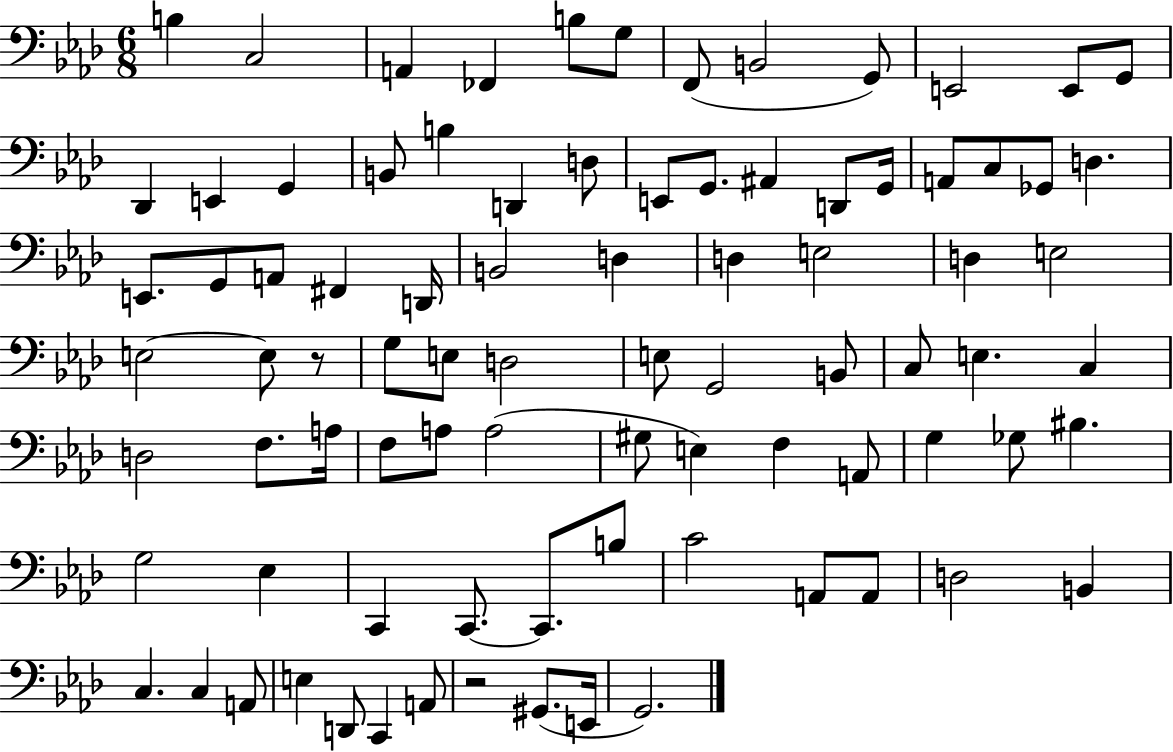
{
  \clef bass
  \numericTimeSignature
  \time 6/8
  \key aes \major
  b4 c2 | a,4 fes,4 b8 g8 | f,8( b,2 g,8) | e,2 e,8 g,8 | \break des,4 e,4 g,4 | b,8 b4 d,4 d8 | e,8 g,8. ais,4 d,8 g,16 | a,8 c8 ges,8 d4. | \break e,8. g,8 a,8 fis,4 d,16 | b,2 d4 | d4 e2 | d4 e2 | \break e2~ e8 r8 | g8 e8 d2 | e8 g,2 b,8 | c8 e4. c4 | \break d2 f8. a16 | f8 a8 a2( | gis8 e4) f4 a,8 | g4 ges8 bis4. | \break g2 ees4 | c,4 c,8.~ c,8. b8 | c'2 a,8 a,8 | d2 b,4 | \break c4. c4 a,8 | e4 d,8 c,4 a,8 | r2 gis,8.( e,16 | g,2.) | \break \bar "|."
}